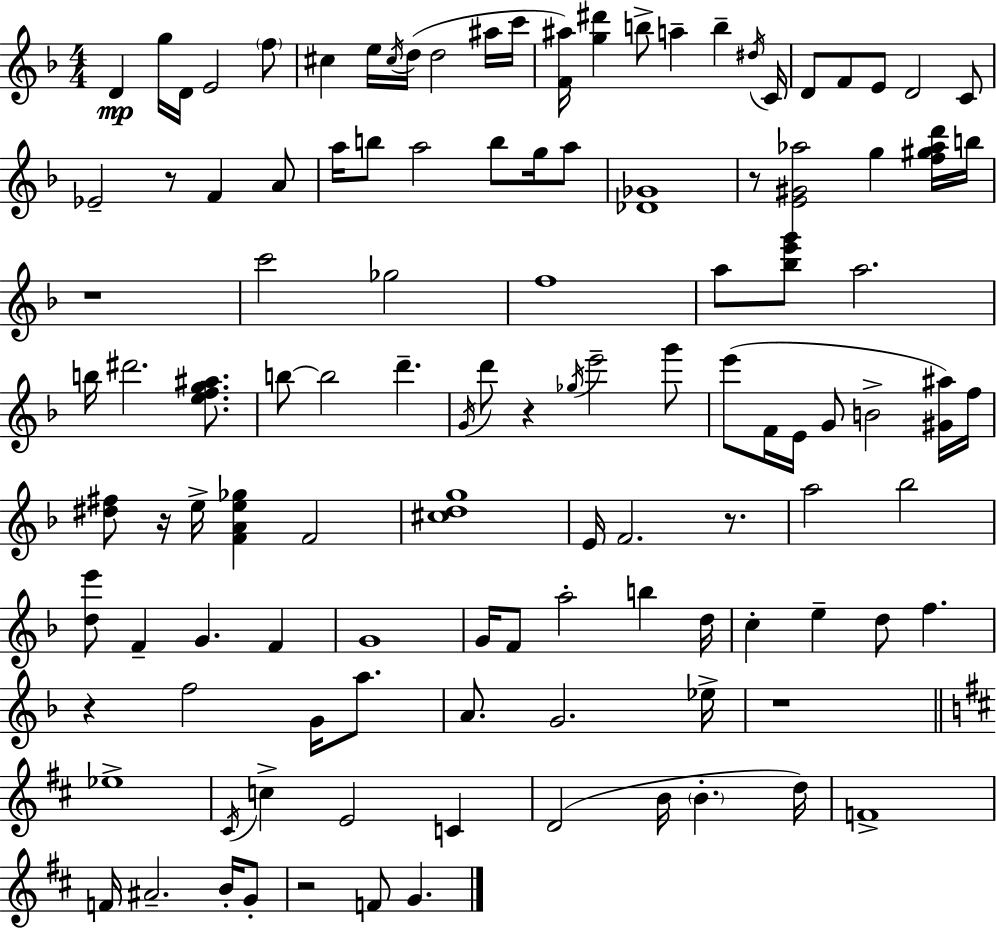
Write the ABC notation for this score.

X:1
T:
M:4/4
L:1/8
K:Dm
!mp!D2 g/2 D/2 E4 f | ^c2 e/2 {/^c/2} (d/2 d4 ^a/2 =c'/2 | [F^a]/2) [g^d']2 !accent!=b !tenuto!=a2 !tenuto!=b2 {/^d/2} C/2 | D F E D4 C |
!tenuto!_E4 z F2 A | a/2 =b a4 =b g/2 a | [_D_G]8 | z [E^G_a]4 =g2 [f^g_ad']/2 =b/2 |
z8 | c'4 _g4 | f8 | a [be'g'] a6 |
=b/2 ^d'6 [efg^a]3/2 | =b- =b4 !tenuto!d'3 | {/G/2} d' z2 {/_g/2} !tenuto!e'4 =g' | (e' F/2 E/2 G !accent!=B4 [^G^a]/2) f/2 |
[^d^f] z/2 !accent!e/2 [=FAe_g]2 =F4 | [^cdg]8 | E/2 F6 z3/2 | a4 b4 |
[de'] !tenuto!F2 G3 F2 | G8 | G/2 F .a4 =b2 d/2 | .c2 !tenuto!e2 d f3 |
z2 f4 G/2 a3/2 | A3/2 G6 !accent!_e/2 | z8 ||
K:Bm
!accent!_e8 | {/C/2} !accent!=c2 E4 =C2 | (D4 B/2 .B3 d/2) | !accent!=F8 |
=F/2 !tenuto!^A6 .B/2 .G | z4 =F G3 |]